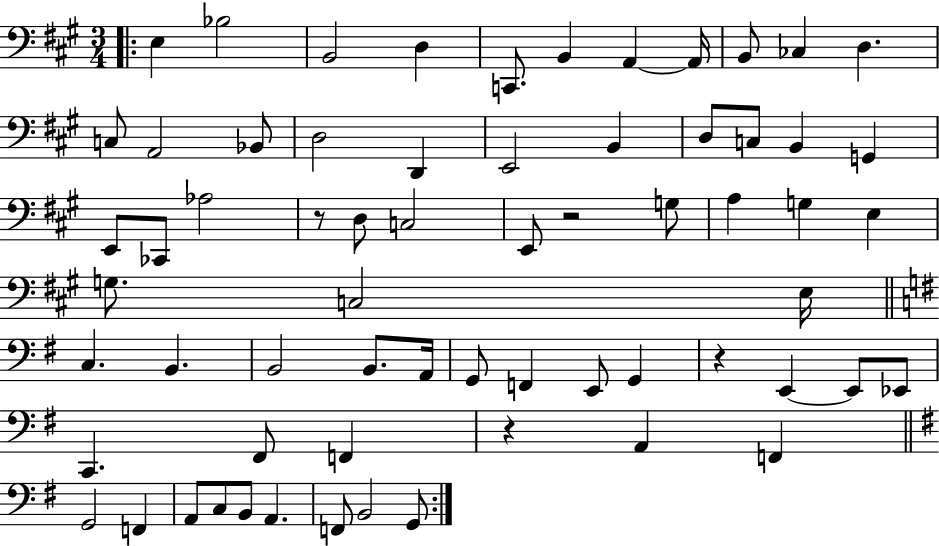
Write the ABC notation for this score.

X:1
T:
M:3/4
L:1/8
K:A clef=bass
|: E,2 _B,4 | B,,4 D,2 | =C,,3/2 B,,2 A,,2- A,,/2 | B,, _C,2 D,3 |
=C, A,,4 _B,, | D,4 D,,2 | E,,4 B,,2 | D, =C, B,,2 =G,,2 |
E,, _C,, _A,4 | z D, =C,4 | E,, z4 =G, | A,2 =G,2 E,2 |
=G,3/2 =C,4 E,/2 ||
K:Em clef=bass
C,3 B,,3 | B,,4 B,,3/2 A,,/2 | G,, =F,,2 E,, G,,2 | z2 E,,2- E,, _E,, |
C,,3 F,, =F,,2 | z2 A,,2 =F,,2 ||
K:Em clef=bass
G,,4 =F,,2 | A,, C, B,, A,,3 | =F,, B,,4 G,, :|